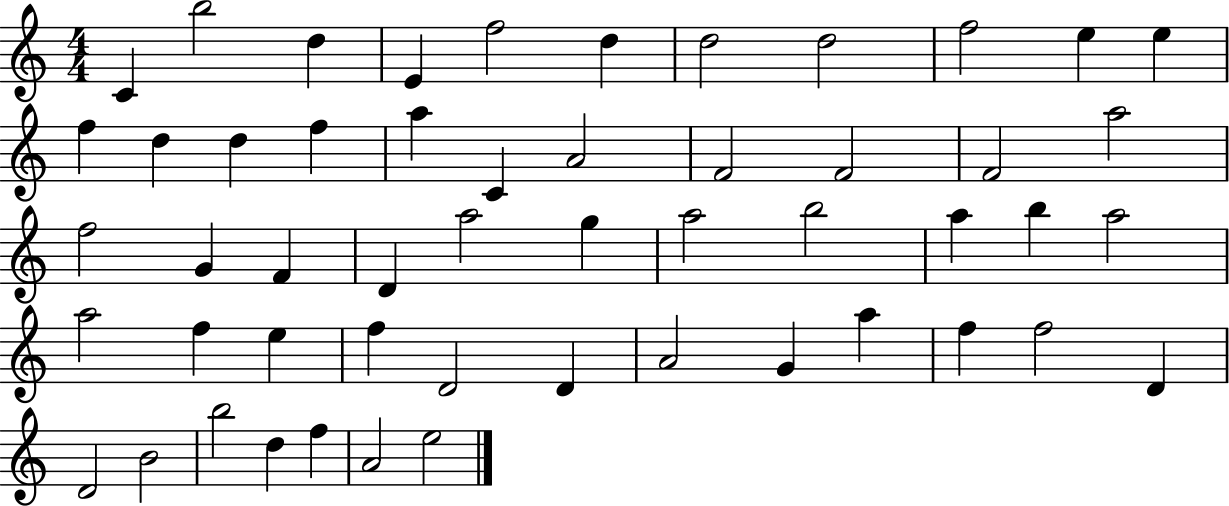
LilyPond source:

{
  \clef treble
  \numericTimeSignature
  \time 4/4
  \key c \major
  c'4 b''2 d''4 | e'4 f''2 d''4 | d''2 d''2 | f''2 e''4 e''4 | \break f''4 d''4 d''4 f''4 | a''4 c'4 a'2 | f'2 f'2 | f'2 a''2 | \break f''2 g'4 f'4 | d'4 a''2 g''4 | a''2 b''2 | a''4 b''4 a''2 | \break a''2 f''4 e''4 | f''4 d'2 d'4 | a'2 g'4 a''4 | f''4 f''2 d'4 | \break d'2 b'2 | b''2 d''4 f''4 | a'2 e''2 | \bar "|."
}